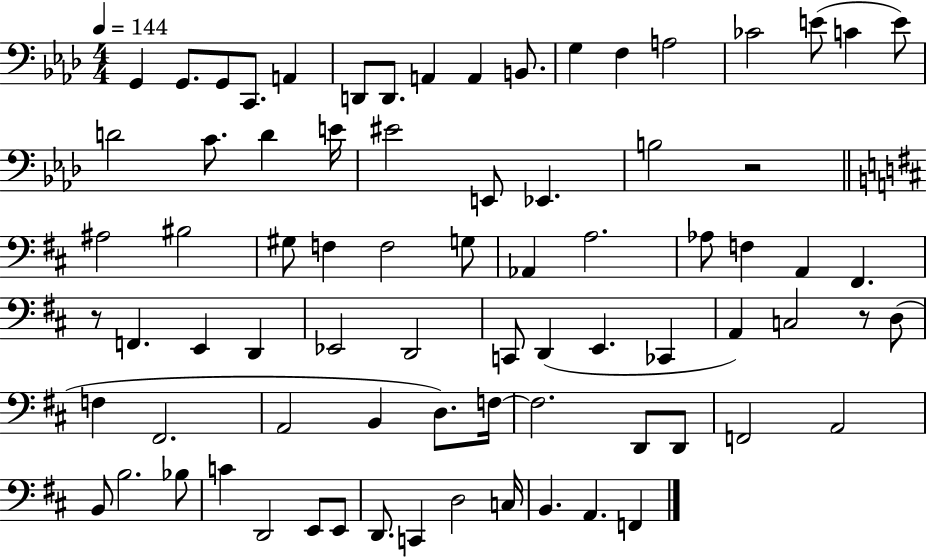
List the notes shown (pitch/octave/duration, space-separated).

G2/q G2/e. G2/e C2/e. A2/q D2/e D2/e. A2/q A2/q B2/e. G3/q F3/q A3/h Cb4/h E4/e C4/q E4/e D4/h C4/e. D4/q E4/s E#4/h E2/e Eb2/q. B3/h R/h A#3/h B#3/h G#3/e F3/q F3/h G3/e Ab2/q A3/h. Ab3/e F3/q A2/q F#2/q. R/e F2/q. E2/q D2/q Eb2/h D2/h C2/e D2/q E2/q. Cb2/q A2/q C3/h R/e D3/e F3/q F#2/h. A2/h B2/q D3/e. F3/s F3/h. D2/e D2/e F2/h A2/h B2/e B3/h. Bb3/e C4/q D2/h E2/e E2/e D2/e. C2/q D3/h C3/s B2/q. A2/q. F2/q